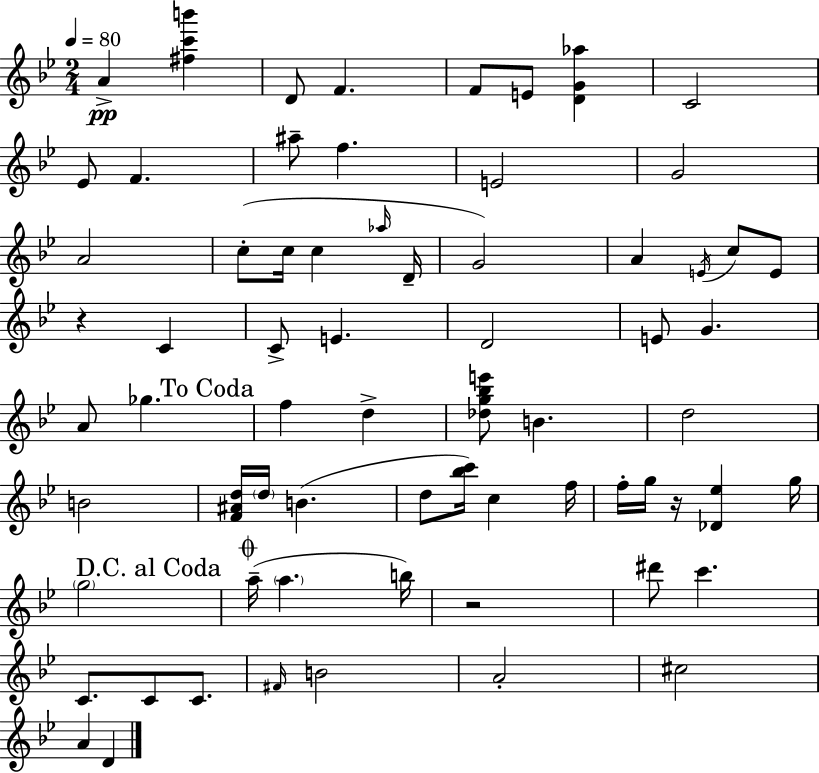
A4/q [F#5,C6,B6]/q D4/e F4/q. F4/e E4/e [D4,G4,Ab5]/q C4/h Eb4/e F4/q. A#5/e F5/q. E4/h G4/h A4/h C5/e C5/s C5/q {Ab5/s} D4/s G4/h A4/q {E4/s} C5/e E4/e R/q C4/q C4/e E4/q. D4/h E4/e G4/q. A4/e Gb5/q. F5/q D5/q [Db5,G5,Bb5,E6]/e B4/q. D5/h B4/h [F4,A#4,D5]/s D5/s B4/q. D5/e [Bb5,C6]/s C5/q F5/s F5/s G5/s R/s [Db4,Eb5]/q G5/s G5/h A5/s A5/q. B5/s R/h D#6/e C6/q. C4/e. C4/e C4/e. {F#4/s} B4/h A4/h C#5/h A4/q D4/q